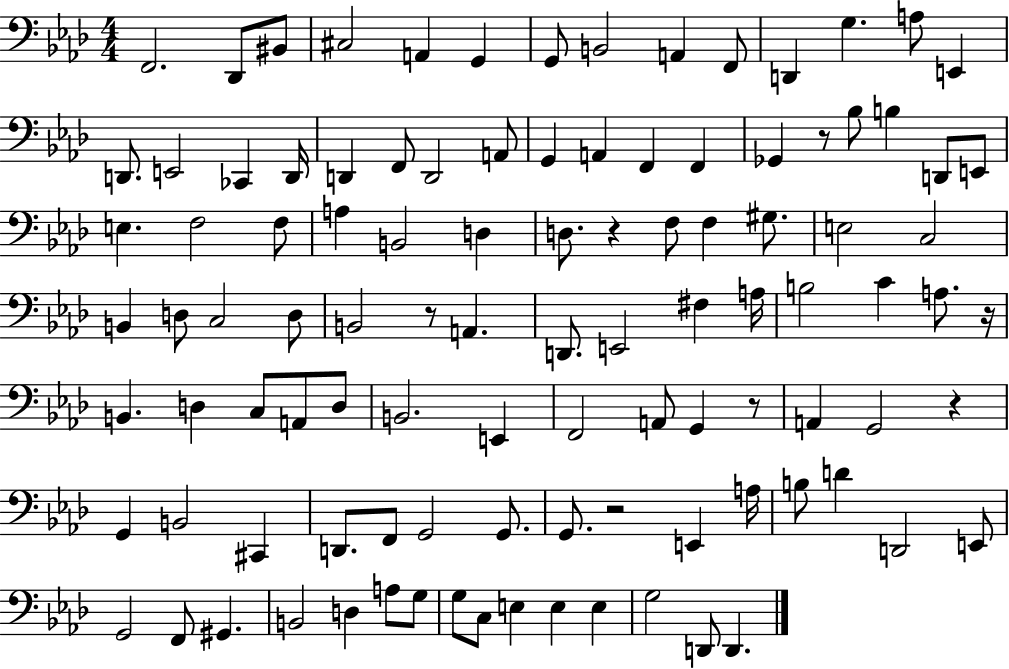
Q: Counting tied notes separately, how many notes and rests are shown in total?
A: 104